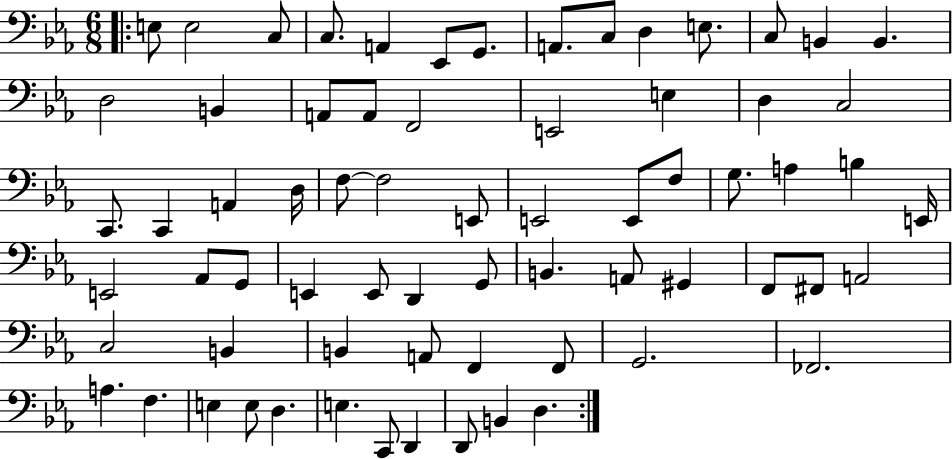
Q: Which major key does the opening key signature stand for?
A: Eb major